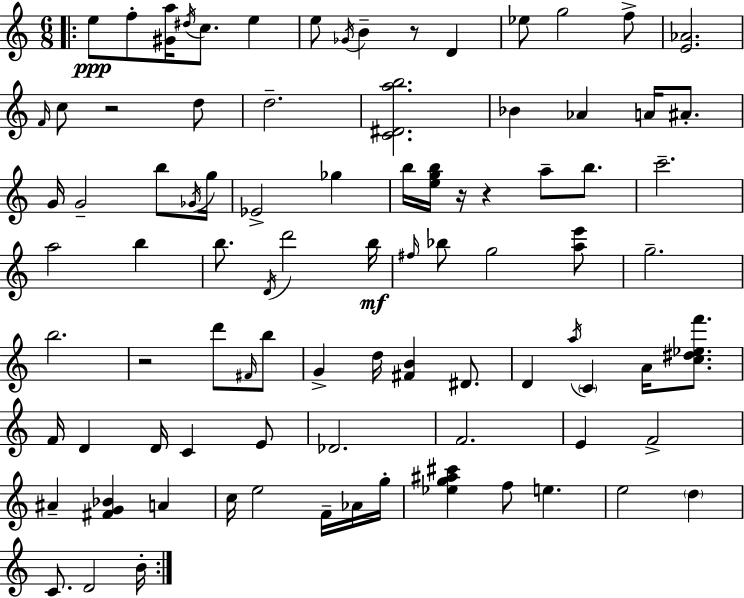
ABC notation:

X:1
T:
M:6/8
L:1/8
K:Am
|: !ppp!e .f [^Ga]/2 {/^d/2} c3/2 e2 | e {/_G/2} !tenuto!B2 z D2 | _e g4 !accent!f | [E_A]6 |
{F/2} c z4 d | !tenuto!d6 | [C^Dab]6 | _B2 _A2 =A/2 .^A3/2 |
G/2 !tenuto!G4 b {/_G/2} =g/2 | !accent!_E4 _g2 | b/2 [egb]/2 z/2 z2 !tenuto!a b3/2 | !tenuto!c'6 |
a4 b2 | b3/2 {/D/2} d'4 !mf!b/2 | {^f/2} _b g4 [ae'] | !tenuto!g6 |
b6 | z4 d' {^F/2} b | !accent!G2 d/2 [^FB]2 ^D3/2 | D2 {/a/2} C2 A/2 [c^d_ef']3/2 |
F/2 D2 D/2 C2 E | _D6 | F6 | E2 !accent!F4 |
!tenuto!^A2 [^FG_B]2 =A2 | c/2 e4 !tenuto!F/2 _A/2 .g/2 | [_eg^a^c']2 f =e3 | e4 d2 |
C3/2 D4 .B/2 :|